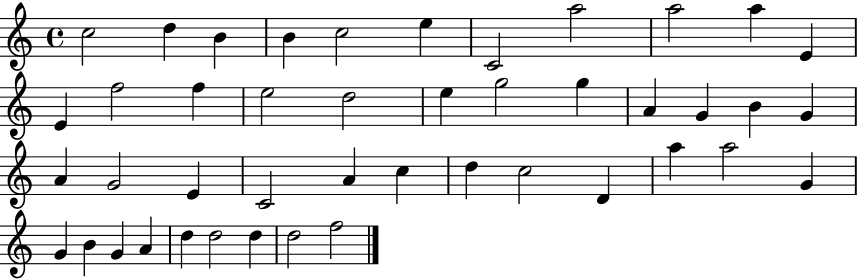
{
  \clef treble
  \time 4/4
  \defaultTimeSignature
  \key c \major
  c''2 d''4 b'4 | b'4 c''2 e''4 | c'2 a''2 | a''2 a''4 e'4 | \break e'4 f''2 f''4 | e''2 d''2 | e''4 g''2 g''4 | a'4 g'4 b'4 g'4 | \break a'4 g'2 e'4 | c'2 a'4 c''4 | d''4 c''2 d'4 | a''4 a''2 g'4 | \break g'4 b'4 g'4 a'4 | d''4 d''2 d''4 | d''2 f''2 | \bar "|."
}